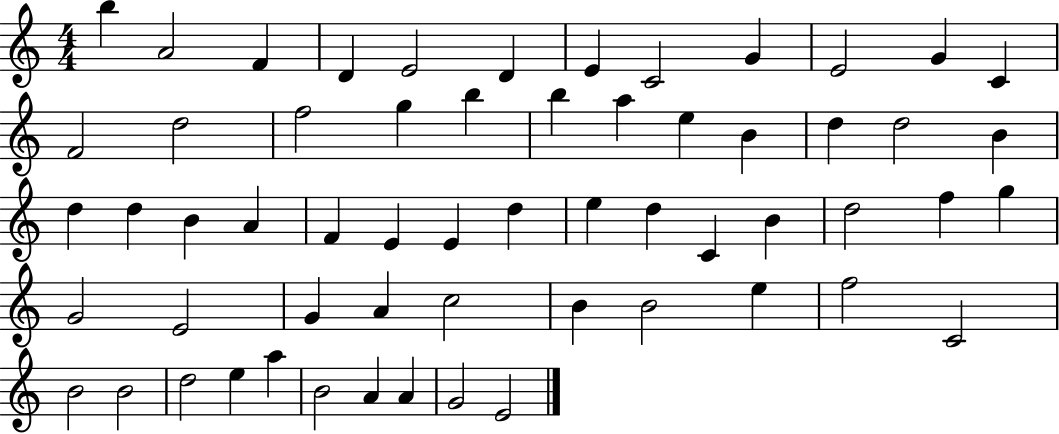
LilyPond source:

{
  \clef treble
  \numericTimeSignature
  \time 4/4
  \key c \major
  b''4 a'2 f'4 | d'4 e'2 d'4 | e'4 c'2 g'4 | e'2 g'4 c'4 | \break f'2 d''2 | f''2 g''4 b''4 | b''4 a''4 e''4 b'4 | d''4 d''2 b'4 | \break d''4 d''4 b'4 a'4 | f'4 e'4 e'4 d''4 | e''4 d''4 c'4 b'4 | d''2 f''4 g''4 | \break g'2 e'2 | g'4 a'4 c''2 | b'4 b'2 e''4 | f''2 c'2 | \break b'2 b'2 | d''2 e''4 a''4 | b'2 a'4 a'4 | g'2 e'2 | \break \bar "|."
}